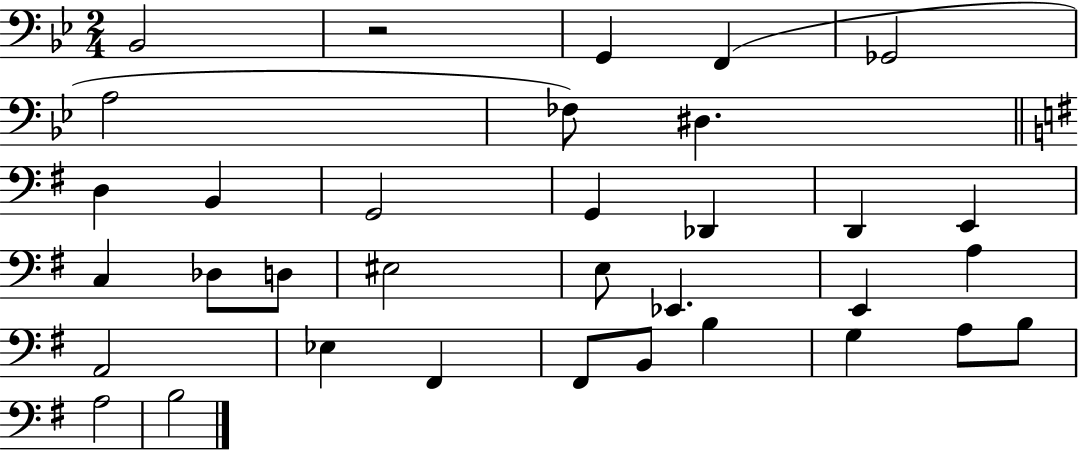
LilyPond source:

{
  \clef bass
  \numericTimeSignature
  \time 2/4
  \key bes \major
  bes,2 | r2 | g,4 f,4( | ges,2 | \break a2 | fes8) dis4. | \bar "||" \break \key g \major d4 b,4 | g,2 | g,4 des,4 | d,4 e,4 | \break c4 des8 d8 | eis2 | e8 ees,4. | e,4 a4 | \break a,2 | ees4 fis,4 | fis,8 b,8 b4 | g4 a8 b8 | \break a2 | b2 | \bar "|."
}